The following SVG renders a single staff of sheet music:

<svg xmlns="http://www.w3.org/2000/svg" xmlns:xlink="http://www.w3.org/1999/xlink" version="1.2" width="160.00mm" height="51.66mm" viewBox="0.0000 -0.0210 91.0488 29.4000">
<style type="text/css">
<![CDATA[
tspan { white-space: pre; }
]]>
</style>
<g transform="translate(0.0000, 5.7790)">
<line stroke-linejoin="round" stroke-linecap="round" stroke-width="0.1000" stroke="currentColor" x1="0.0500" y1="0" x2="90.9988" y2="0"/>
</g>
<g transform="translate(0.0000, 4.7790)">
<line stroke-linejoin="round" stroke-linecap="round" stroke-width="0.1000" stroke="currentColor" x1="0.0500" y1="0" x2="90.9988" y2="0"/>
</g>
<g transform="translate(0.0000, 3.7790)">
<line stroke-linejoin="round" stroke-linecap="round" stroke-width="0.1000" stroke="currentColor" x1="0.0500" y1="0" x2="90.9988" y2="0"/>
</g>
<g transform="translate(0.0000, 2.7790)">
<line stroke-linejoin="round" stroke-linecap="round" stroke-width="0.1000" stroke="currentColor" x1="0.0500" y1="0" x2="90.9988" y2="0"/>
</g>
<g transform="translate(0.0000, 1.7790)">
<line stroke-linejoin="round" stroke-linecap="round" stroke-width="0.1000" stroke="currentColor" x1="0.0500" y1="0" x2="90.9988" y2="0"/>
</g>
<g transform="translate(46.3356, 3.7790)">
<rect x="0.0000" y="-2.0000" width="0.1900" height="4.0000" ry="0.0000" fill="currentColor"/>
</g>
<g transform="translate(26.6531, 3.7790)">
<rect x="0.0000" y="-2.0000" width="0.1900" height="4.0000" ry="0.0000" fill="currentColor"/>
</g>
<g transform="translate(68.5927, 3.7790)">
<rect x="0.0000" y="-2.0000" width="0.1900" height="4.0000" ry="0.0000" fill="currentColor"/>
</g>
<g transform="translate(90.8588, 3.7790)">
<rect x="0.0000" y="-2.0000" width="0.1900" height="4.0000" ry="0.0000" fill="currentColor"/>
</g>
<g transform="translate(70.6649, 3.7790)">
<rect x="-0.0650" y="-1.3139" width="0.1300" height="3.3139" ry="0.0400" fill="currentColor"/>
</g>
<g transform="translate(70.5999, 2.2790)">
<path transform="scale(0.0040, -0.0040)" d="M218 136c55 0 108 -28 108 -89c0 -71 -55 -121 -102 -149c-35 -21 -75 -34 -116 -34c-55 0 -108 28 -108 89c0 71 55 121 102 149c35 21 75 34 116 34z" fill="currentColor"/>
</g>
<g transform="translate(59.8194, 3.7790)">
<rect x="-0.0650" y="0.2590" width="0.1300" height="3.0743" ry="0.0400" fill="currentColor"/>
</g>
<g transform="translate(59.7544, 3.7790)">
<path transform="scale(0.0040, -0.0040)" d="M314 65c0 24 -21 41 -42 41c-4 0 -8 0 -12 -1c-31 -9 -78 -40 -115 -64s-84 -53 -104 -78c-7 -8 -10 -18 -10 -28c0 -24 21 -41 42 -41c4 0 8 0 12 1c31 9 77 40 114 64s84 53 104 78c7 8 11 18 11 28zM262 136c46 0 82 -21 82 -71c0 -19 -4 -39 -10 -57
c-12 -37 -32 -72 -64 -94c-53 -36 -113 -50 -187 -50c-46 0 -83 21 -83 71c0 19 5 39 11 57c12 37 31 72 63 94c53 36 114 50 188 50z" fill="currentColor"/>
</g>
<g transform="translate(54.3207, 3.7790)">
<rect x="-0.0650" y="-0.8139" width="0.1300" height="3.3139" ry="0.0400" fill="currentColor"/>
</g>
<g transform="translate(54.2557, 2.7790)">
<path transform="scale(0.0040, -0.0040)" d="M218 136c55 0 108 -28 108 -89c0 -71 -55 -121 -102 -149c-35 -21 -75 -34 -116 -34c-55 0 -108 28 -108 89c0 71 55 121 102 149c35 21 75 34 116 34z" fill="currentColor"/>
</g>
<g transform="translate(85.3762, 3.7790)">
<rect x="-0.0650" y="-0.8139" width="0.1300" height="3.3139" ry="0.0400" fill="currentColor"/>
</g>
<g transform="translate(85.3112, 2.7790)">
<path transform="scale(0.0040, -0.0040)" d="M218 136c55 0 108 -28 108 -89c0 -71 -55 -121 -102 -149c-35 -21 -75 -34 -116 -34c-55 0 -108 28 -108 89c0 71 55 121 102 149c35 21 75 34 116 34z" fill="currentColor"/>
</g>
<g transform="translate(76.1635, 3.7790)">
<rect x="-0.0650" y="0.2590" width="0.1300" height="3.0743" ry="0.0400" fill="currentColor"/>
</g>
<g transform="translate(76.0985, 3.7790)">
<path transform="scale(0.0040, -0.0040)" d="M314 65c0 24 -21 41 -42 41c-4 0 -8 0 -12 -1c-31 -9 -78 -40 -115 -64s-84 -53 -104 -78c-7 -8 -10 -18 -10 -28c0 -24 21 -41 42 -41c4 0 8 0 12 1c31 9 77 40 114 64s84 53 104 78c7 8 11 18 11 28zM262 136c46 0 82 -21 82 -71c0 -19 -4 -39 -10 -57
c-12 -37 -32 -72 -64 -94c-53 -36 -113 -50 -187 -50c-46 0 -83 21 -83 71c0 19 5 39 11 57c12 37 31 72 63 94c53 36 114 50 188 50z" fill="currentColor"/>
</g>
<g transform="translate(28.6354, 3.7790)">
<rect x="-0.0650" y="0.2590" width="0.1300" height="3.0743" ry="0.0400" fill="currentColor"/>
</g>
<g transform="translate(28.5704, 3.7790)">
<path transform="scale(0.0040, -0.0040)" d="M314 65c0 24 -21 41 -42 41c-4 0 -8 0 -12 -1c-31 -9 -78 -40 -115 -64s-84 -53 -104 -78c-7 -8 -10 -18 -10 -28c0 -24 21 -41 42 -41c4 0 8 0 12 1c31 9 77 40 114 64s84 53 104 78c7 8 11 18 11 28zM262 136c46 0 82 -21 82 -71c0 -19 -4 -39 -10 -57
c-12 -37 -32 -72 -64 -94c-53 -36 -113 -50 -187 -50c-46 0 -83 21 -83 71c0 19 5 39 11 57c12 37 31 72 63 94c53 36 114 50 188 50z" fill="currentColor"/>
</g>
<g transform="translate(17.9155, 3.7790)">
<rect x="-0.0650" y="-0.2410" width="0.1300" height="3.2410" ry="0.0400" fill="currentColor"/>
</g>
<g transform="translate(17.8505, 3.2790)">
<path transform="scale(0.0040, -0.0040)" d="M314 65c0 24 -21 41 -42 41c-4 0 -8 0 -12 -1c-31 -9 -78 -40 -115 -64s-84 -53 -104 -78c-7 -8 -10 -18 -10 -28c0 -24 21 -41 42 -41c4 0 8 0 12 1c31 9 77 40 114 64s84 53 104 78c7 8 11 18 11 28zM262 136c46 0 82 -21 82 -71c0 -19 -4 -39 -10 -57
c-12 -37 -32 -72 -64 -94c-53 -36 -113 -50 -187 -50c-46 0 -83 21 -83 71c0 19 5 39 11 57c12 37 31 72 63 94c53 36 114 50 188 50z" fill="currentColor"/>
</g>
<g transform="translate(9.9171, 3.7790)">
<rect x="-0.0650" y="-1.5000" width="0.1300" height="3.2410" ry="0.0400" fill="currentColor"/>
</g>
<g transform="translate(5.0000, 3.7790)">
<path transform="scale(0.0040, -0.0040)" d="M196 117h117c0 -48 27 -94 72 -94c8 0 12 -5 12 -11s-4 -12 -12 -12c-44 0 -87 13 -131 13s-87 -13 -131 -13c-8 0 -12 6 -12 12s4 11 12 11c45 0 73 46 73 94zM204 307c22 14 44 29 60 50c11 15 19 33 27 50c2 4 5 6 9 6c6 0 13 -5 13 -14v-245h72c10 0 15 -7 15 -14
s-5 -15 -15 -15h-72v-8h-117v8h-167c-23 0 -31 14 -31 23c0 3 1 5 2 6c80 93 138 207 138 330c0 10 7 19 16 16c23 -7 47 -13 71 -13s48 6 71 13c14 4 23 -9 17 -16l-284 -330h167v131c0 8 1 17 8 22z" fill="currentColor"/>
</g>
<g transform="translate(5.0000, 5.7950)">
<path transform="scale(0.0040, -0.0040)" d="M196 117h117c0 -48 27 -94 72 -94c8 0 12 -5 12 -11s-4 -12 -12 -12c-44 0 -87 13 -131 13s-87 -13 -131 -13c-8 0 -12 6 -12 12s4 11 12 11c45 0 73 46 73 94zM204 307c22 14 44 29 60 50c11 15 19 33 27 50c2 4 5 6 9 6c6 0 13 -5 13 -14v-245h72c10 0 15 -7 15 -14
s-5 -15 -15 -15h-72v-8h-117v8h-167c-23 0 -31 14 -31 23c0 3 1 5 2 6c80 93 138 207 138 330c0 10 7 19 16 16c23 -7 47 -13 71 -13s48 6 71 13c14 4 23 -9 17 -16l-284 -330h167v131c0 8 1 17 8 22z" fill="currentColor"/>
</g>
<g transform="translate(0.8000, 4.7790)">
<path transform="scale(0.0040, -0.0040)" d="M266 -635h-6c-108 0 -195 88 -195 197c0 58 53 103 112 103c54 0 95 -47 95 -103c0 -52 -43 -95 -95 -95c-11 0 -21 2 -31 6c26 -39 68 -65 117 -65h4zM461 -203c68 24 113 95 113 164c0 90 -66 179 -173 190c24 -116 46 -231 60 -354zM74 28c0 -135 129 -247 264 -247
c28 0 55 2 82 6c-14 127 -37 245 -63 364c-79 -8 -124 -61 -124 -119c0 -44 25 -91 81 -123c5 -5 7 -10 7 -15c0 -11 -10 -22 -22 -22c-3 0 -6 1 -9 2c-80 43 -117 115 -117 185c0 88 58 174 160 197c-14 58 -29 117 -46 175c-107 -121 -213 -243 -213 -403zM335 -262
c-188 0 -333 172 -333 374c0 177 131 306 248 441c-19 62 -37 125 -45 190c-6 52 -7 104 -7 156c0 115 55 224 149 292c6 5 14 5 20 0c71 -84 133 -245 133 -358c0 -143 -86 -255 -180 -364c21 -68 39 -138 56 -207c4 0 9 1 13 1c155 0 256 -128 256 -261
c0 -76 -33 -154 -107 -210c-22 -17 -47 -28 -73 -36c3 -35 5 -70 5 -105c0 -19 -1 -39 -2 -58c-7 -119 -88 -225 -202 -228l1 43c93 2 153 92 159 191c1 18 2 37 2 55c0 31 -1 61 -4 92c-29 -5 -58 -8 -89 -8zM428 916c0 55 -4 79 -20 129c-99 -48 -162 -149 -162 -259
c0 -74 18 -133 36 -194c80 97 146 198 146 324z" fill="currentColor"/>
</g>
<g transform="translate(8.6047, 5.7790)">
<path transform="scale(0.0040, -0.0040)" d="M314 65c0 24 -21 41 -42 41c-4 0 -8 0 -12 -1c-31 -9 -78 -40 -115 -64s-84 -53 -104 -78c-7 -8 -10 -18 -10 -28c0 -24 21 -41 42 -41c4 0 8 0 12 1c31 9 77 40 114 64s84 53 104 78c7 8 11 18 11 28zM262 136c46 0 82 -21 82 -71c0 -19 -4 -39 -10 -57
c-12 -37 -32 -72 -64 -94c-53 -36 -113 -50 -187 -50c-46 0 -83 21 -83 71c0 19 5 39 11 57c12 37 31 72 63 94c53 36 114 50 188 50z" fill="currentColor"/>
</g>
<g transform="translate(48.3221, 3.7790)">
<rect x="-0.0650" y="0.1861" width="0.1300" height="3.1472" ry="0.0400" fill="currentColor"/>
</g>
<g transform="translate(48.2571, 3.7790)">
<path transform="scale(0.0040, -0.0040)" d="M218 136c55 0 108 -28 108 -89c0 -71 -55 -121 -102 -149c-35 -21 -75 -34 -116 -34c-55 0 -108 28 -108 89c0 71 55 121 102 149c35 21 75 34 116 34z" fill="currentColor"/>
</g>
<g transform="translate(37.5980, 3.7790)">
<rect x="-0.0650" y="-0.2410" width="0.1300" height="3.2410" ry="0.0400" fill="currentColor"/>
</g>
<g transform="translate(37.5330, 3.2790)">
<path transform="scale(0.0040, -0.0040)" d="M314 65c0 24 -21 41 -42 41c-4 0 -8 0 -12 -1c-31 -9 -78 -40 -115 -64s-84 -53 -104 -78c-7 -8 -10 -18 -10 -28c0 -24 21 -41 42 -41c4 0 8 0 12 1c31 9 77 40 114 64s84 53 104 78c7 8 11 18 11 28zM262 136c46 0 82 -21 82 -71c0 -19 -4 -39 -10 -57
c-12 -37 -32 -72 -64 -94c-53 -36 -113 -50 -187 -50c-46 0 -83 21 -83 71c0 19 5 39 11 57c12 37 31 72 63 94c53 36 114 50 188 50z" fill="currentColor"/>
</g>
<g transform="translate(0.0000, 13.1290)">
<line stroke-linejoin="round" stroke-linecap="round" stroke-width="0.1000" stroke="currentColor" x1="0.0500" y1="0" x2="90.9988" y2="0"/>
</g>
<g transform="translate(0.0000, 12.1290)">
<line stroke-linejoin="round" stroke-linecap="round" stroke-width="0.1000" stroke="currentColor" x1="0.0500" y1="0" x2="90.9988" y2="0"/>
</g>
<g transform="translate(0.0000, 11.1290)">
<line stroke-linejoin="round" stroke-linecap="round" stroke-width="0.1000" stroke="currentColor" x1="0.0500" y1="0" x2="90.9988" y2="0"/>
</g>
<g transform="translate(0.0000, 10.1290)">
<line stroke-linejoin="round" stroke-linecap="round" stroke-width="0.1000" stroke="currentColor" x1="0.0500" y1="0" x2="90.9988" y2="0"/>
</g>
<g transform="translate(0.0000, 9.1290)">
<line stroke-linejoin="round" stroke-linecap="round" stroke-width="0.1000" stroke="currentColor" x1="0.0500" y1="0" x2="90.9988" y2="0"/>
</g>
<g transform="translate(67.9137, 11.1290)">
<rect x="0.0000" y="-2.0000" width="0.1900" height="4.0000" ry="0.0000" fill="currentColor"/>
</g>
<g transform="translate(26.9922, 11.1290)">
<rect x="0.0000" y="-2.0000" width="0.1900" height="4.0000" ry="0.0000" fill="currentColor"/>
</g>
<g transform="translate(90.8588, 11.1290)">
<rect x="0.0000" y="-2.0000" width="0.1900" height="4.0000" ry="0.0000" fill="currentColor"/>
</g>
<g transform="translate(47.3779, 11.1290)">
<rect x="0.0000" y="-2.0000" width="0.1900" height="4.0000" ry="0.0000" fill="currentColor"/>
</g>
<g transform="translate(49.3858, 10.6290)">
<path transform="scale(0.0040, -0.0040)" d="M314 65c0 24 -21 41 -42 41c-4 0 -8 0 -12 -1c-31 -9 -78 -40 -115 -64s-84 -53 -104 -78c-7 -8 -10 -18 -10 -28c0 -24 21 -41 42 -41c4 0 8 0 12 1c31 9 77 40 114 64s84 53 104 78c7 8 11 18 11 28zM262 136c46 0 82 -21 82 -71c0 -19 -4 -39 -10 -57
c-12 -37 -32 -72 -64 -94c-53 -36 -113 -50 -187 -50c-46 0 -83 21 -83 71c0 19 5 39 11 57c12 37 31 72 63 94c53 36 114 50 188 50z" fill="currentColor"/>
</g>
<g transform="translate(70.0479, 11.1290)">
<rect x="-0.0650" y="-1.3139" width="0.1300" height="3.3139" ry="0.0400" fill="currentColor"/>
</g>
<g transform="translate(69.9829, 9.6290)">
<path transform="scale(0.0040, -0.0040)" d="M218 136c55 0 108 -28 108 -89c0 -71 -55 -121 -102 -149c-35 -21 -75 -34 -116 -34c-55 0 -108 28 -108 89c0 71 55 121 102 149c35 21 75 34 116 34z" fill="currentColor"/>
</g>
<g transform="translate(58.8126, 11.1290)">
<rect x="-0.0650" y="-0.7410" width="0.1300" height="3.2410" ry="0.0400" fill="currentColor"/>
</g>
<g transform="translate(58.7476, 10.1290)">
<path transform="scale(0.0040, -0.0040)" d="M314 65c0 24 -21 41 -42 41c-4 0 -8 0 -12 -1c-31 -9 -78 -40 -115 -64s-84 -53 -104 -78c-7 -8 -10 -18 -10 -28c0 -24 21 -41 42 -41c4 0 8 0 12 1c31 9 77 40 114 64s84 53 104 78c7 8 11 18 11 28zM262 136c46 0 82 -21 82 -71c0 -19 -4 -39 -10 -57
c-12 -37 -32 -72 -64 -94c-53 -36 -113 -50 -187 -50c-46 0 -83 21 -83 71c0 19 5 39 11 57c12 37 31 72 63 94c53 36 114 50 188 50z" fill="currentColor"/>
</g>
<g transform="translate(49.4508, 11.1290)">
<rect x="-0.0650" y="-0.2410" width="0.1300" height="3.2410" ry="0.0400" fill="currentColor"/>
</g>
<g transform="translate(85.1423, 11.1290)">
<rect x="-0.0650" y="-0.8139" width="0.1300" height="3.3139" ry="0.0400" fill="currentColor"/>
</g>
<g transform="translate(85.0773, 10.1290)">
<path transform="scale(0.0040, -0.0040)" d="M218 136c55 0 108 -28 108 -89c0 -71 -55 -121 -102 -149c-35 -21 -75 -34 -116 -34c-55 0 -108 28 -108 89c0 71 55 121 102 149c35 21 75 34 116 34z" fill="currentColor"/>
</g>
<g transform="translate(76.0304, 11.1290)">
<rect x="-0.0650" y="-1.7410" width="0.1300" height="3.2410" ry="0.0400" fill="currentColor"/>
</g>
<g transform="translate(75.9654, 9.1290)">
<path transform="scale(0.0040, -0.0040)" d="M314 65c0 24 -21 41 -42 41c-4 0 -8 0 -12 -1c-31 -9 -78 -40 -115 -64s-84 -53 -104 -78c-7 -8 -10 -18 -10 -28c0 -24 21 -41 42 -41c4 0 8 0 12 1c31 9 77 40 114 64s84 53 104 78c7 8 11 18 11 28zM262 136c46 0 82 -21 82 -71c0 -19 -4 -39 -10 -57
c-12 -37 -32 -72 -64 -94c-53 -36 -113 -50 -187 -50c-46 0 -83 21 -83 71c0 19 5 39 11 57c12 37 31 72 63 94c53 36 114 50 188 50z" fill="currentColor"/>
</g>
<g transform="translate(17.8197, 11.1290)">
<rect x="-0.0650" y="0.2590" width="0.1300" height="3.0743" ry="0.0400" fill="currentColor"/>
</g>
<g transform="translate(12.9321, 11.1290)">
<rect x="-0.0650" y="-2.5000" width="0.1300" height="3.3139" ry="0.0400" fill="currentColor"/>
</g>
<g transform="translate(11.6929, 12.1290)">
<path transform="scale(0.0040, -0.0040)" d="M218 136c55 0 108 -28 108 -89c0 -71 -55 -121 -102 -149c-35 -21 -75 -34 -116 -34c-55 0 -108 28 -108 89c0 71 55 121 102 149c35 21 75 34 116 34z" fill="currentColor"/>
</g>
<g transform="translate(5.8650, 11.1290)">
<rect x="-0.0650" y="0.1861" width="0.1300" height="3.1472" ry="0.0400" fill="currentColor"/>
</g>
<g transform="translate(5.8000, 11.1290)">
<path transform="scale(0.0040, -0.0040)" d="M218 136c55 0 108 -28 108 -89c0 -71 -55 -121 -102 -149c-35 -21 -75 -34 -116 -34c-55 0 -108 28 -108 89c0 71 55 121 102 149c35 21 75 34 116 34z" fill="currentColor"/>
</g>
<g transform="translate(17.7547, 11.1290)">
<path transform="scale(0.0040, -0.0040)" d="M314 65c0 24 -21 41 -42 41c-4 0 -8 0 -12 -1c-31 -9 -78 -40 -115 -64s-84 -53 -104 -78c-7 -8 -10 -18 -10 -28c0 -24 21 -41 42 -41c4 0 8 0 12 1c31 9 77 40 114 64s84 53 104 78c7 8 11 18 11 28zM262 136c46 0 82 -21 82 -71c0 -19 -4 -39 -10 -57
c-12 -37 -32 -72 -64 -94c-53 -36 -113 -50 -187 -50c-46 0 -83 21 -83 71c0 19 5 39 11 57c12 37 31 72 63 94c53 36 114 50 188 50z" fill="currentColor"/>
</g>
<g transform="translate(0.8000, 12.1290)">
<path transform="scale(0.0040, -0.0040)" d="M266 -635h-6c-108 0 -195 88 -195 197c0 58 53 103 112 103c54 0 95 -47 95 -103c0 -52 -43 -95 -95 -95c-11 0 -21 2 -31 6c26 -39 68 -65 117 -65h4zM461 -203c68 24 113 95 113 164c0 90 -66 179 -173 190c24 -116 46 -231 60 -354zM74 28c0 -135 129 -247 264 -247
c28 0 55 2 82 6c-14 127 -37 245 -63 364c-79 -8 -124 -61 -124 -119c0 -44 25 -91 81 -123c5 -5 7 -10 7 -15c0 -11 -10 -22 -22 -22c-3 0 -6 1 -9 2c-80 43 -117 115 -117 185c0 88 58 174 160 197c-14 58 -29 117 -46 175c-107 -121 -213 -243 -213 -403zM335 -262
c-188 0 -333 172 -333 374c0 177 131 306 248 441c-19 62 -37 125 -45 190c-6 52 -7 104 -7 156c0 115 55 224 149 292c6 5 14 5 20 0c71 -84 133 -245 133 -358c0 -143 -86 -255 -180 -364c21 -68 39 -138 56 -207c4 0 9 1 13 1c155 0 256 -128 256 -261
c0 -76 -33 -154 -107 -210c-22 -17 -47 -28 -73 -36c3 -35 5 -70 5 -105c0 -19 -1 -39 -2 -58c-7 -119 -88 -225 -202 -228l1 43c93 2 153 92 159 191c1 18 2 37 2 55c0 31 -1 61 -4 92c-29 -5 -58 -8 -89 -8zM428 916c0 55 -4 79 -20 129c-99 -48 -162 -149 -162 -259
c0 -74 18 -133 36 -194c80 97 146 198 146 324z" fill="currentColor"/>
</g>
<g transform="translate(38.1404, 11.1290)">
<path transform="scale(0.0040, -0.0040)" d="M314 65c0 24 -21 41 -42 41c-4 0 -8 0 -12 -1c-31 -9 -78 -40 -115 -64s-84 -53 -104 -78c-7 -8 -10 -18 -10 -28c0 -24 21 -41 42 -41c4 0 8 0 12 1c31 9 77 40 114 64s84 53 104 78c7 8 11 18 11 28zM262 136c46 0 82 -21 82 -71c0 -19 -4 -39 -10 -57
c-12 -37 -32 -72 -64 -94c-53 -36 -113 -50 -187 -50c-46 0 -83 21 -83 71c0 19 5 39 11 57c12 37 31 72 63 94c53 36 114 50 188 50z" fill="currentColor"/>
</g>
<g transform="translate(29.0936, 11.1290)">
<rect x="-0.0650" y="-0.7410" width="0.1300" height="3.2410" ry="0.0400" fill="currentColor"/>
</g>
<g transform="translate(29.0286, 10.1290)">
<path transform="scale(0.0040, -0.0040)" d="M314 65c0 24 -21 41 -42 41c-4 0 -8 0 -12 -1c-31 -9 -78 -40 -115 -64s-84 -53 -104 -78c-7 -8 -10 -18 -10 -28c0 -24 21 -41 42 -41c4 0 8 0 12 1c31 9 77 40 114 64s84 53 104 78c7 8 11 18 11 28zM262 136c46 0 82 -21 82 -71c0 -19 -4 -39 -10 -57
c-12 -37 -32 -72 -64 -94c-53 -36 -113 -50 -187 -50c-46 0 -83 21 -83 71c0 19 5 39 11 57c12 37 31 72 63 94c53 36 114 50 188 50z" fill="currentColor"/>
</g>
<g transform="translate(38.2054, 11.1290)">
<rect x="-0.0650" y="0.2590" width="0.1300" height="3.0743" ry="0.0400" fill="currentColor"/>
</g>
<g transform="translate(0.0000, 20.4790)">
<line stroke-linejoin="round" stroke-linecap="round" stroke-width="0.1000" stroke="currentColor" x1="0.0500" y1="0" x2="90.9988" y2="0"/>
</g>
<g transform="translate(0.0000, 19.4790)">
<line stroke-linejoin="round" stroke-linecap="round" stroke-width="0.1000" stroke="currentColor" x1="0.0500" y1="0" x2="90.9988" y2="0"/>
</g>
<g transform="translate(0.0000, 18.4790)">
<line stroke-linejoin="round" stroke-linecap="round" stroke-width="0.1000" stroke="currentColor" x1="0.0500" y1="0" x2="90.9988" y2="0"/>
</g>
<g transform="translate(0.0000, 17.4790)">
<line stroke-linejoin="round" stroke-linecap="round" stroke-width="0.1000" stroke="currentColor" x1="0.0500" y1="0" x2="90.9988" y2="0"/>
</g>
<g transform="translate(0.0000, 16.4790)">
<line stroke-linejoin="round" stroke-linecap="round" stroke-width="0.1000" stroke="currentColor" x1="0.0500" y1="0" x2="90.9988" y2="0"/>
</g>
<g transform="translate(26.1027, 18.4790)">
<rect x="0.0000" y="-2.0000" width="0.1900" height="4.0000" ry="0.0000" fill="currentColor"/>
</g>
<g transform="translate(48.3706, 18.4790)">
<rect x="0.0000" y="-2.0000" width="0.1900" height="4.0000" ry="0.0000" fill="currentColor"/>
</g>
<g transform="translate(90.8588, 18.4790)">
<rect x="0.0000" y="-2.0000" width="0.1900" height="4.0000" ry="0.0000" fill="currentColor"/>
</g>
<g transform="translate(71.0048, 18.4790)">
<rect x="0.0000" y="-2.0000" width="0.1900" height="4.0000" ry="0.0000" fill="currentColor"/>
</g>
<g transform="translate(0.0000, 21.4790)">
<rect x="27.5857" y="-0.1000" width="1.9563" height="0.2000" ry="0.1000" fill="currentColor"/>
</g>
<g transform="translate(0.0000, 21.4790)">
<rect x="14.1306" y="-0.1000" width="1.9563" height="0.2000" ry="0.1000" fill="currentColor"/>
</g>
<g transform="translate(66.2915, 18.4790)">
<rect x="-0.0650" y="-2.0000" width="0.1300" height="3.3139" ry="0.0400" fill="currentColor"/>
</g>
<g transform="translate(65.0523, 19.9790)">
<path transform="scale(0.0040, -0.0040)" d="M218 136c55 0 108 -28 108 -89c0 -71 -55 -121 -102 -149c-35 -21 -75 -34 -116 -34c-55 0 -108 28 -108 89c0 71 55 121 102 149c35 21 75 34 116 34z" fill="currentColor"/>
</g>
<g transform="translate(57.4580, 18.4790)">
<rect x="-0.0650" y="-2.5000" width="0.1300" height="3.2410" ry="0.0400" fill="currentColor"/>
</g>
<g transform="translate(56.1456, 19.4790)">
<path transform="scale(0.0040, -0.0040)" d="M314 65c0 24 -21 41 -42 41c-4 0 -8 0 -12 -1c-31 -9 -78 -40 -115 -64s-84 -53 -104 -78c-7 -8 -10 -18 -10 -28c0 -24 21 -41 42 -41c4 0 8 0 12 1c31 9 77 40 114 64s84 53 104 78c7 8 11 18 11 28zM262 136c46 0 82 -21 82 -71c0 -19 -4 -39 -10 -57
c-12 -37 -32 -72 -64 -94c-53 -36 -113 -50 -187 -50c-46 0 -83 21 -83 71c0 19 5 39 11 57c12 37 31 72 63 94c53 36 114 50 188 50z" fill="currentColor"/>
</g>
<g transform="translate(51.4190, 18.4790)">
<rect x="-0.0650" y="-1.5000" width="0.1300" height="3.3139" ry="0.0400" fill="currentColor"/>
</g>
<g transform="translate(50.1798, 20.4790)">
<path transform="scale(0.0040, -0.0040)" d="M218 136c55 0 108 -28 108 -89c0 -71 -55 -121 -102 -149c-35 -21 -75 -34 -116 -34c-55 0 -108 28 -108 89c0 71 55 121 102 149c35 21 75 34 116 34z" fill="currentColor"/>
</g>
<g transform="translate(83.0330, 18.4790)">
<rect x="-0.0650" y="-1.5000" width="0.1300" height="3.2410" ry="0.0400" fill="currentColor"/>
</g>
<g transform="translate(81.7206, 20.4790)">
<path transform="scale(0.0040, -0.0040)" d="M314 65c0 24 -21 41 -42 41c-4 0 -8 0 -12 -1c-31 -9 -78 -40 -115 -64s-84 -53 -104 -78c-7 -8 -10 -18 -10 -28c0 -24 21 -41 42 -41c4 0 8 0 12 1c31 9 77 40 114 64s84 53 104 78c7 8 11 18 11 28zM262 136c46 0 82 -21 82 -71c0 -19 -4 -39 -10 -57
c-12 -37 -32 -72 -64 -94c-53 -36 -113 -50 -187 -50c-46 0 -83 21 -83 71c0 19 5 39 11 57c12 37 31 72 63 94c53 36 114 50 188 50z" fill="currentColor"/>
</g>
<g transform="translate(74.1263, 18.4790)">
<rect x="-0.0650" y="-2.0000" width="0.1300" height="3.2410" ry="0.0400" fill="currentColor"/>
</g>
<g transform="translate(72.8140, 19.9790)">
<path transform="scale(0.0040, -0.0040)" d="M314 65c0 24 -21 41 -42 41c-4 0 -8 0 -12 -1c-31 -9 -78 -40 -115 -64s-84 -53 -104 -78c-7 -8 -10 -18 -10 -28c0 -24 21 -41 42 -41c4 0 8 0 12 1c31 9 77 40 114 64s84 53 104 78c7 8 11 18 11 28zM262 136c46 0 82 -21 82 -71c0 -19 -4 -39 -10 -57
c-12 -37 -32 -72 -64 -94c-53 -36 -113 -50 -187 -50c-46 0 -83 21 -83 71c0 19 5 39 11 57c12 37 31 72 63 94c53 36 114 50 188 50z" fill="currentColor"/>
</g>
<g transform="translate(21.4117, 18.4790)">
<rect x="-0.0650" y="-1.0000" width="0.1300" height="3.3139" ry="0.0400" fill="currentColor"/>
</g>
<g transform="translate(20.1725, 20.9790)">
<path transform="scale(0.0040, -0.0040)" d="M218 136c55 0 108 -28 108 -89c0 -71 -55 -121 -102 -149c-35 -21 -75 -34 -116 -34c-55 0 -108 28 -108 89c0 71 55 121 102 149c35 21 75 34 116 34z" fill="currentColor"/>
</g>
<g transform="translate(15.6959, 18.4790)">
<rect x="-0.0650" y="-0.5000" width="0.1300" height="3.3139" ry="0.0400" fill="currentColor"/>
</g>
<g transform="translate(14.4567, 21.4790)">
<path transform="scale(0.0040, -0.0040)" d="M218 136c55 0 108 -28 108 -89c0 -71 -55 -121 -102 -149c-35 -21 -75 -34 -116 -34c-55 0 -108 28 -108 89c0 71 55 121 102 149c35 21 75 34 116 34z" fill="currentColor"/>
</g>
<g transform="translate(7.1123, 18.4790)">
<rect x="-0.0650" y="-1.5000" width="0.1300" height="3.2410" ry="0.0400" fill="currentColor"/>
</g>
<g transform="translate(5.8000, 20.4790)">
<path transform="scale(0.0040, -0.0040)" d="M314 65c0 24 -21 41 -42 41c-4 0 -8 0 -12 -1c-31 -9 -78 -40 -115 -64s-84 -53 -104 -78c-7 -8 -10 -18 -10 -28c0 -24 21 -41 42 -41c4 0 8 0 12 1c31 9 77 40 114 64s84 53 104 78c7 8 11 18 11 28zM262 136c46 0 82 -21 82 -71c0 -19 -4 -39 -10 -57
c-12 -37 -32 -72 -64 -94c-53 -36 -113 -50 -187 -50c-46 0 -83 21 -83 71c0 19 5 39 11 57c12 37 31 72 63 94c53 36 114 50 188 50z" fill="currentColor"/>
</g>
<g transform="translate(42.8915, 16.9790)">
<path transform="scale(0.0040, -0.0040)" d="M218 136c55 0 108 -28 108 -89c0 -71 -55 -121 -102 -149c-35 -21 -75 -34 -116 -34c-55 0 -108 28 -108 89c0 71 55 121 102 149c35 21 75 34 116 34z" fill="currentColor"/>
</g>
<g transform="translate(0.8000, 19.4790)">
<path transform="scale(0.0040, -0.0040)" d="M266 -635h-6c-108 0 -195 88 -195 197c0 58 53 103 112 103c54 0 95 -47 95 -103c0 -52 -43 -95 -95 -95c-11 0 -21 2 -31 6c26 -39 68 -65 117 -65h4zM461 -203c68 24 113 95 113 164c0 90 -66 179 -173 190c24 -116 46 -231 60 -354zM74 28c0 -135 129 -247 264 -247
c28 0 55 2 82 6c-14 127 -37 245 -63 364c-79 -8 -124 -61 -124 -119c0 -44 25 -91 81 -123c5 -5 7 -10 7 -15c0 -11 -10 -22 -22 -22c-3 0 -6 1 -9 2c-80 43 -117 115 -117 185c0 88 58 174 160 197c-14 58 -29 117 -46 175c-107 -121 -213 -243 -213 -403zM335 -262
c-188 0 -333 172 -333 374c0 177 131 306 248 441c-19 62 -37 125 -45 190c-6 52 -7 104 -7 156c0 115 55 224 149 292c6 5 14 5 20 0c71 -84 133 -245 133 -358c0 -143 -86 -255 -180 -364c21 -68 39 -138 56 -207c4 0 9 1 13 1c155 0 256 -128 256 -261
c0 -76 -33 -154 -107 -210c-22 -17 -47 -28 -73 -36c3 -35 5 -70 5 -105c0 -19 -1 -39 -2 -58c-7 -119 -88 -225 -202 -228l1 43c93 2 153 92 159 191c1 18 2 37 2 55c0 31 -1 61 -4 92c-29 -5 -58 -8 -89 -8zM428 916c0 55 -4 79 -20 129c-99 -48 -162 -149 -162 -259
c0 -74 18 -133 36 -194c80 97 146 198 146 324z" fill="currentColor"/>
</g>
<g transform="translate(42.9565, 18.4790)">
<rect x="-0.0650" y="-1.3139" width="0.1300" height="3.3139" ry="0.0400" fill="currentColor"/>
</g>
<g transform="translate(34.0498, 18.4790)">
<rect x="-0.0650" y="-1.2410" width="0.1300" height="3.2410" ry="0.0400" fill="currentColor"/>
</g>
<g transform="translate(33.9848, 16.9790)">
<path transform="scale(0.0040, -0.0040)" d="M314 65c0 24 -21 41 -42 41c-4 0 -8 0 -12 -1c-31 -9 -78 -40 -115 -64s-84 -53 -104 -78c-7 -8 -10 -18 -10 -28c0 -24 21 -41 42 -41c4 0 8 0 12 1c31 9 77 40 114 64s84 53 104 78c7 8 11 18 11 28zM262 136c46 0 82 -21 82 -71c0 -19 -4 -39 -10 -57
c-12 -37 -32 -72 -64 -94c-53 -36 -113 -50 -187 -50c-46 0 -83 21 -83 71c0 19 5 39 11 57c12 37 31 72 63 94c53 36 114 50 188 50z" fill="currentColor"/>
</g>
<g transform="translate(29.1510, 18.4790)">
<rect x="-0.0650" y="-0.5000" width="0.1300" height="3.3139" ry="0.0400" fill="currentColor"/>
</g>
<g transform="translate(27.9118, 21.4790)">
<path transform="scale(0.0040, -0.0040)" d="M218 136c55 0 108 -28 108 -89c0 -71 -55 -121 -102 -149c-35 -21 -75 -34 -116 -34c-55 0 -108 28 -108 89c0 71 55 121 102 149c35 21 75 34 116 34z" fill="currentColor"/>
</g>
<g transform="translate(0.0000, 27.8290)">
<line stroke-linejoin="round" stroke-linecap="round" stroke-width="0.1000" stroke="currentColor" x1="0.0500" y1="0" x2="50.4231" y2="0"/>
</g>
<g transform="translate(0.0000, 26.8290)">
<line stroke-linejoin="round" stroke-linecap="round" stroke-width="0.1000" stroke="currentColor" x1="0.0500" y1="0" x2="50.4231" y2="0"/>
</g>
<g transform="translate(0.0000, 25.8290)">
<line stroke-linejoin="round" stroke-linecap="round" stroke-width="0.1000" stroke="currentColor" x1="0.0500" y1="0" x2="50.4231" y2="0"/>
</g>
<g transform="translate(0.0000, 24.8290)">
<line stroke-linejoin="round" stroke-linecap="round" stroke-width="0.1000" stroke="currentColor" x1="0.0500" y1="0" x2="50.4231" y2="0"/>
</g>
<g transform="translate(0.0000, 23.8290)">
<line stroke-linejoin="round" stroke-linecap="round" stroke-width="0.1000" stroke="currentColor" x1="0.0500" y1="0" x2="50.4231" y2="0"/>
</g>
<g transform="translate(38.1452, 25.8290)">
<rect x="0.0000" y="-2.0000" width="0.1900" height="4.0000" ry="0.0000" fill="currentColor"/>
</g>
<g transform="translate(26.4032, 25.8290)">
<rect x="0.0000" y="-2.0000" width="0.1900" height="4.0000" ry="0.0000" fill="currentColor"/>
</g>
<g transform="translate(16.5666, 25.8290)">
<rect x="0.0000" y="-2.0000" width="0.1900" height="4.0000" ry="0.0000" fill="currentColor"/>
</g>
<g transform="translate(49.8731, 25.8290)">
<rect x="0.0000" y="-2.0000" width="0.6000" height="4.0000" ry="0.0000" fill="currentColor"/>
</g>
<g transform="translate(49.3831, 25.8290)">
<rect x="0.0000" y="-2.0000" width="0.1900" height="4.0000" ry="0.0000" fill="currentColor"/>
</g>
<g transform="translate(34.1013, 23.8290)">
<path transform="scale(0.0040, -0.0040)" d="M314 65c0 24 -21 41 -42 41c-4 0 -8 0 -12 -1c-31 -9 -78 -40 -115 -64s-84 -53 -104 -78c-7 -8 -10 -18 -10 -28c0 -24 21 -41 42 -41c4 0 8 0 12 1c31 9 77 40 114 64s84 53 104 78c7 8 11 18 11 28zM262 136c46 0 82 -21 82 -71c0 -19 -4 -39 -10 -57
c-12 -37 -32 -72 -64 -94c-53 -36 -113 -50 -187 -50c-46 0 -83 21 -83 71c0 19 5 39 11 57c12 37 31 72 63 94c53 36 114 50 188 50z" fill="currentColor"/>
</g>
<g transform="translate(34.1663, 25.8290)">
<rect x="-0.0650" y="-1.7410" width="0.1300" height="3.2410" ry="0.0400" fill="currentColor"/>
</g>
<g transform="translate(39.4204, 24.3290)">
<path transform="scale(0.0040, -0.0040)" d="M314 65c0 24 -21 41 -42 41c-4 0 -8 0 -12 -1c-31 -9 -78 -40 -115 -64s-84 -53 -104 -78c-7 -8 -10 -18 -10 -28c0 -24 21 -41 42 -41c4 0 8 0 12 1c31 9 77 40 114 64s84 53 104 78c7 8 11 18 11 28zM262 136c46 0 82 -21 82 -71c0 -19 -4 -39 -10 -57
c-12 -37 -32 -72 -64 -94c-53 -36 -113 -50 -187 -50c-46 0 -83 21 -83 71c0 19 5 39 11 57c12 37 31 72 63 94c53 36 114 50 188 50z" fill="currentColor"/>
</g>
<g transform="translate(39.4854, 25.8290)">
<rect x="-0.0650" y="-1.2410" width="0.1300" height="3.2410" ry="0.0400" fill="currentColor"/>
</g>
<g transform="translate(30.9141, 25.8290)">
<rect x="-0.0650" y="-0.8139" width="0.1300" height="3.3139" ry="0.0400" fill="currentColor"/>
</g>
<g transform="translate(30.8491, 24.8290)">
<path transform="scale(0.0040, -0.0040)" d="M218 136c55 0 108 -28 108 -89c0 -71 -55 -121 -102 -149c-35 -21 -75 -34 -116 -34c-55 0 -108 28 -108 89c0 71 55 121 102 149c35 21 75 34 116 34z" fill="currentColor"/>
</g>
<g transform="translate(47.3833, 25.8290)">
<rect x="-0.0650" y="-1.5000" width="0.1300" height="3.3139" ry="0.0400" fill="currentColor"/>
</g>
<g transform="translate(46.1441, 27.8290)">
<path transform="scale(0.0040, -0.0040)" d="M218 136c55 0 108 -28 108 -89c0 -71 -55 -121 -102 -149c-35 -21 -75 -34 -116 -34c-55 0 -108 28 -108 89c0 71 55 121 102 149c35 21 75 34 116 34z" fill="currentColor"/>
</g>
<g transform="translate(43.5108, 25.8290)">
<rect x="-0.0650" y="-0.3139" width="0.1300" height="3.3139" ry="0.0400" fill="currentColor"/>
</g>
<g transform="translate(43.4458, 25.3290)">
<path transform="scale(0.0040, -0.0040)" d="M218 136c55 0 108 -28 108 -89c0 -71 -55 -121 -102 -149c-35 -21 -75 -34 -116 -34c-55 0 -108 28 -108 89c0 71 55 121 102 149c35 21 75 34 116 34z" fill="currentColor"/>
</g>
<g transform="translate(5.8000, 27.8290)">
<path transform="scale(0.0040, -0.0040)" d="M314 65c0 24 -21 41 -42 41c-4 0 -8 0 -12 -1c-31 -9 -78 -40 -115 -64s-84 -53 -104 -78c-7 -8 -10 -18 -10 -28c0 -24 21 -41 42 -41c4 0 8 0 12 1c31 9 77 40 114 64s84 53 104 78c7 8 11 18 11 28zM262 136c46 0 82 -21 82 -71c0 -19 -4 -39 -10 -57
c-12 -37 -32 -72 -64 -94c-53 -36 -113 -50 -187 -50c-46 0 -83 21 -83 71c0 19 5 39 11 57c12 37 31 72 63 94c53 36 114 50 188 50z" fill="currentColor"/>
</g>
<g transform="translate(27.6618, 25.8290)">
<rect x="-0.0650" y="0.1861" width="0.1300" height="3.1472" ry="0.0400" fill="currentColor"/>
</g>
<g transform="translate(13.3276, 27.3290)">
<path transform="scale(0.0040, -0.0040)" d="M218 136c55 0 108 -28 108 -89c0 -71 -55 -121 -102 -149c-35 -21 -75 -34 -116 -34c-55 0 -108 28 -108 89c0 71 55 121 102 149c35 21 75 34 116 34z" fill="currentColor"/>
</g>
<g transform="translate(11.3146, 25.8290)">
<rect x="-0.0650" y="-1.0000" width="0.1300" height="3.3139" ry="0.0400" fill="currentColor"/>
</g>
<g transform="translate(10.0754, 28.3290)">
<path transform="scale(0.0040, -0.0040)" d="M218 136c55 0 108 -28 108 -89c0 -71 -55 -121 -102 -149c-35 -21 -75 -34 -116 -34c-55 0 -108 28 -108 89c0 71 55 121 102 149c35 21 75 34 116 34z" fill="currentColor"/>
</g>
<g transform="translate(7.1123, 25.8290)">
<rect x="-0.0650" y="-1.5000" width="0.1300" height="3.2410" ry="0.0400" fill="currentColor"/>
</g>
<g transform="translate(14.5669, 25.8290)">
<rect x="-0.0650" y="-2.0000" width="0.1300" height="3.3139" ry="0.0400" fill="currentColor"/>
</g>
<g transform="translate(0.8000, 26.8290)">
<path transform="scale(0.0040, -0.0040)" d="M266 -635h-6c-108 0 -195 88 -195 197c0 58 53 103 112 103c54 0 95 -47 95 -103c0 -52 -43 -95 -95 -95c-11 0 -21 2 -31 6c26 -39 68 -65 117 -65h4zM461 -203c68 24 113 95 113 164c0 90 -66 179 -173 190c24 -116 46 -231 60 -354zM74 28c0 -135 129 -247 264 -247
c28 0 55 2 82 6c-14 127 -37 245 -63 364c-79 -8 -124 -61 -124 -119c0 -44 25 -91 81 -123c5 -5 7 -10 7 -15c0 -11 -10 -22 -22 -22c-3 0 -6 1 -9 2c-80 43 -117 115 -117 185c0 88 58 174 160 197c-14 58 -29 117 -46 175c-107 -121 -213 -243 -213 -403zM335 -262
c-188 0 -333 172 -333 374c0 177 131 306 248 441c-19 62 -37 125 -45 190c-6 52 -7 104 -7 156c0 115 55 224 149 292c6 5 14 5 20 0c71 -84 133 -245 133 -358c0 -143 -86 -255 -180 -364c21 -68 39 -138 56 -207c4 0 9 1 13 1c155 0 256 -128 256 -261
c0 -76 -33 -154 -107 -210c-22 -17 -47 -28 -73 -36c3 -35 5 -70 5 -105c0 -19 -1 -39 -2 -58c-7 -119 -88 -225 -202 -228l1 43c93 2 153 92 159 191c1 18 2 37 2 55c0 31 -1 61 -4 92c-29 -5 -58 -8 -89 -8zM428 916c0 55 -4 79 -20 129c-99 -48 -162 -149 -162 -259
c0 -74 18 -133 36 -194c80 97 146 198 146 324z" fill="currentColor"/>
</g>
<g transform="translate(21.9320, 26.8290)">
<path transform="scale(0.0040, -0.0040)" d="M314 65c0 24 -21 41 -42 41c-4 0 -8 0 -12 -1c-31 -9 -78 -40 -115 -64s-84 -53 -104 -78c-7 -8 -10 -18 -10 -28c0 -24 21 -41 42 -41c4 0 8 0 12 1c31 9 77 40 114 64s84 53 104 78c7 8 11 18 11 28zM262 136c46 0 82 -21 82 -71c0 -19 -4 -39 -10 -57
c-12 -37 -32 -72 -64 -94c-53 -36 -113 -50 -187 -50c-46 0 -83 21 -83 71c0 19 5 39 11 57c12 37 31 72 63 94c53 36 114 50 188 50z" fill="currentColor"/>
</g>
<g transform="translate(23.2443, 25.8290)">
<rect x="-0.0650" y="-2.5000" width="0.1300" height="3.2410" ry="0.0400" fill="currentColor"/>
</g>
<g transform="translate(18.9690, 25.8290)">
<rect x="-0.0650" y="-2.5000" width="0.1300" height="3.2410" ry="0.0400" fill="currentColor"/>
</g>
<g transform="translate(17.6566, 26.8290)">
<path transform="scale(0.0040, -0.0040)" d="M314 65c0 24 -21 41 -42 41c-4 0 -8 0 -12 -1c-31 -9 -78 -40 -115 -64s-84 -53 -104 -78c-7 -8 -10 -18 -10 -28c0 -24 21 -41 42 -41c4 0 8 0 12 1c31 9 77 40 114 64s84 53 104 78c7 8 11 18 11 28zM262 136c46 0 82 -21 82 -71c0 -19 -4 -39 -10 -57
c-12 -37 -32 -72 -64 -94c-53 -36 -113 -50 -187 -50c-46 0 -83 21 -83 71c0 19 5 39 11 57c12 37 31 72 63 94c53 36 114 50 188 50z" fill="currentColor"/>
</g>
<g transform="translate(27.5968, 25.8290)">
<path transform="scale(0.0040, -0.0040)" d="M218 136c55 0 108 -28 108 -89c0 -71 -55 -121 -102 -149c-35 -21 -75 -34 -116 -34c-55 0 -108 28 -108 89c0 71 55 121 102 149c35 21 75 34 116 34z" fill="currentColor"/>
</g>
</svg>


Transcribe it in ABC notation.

X:1
T:
M:4/4
L:1/8
K:C
E4 c4 | B4 c4 | B2 d2 B4 | e2 B4 d2 |
B2 G2 B4 | d4 B4 | c4 d4 | e2 f4 d2 |
E4 C2 D2 | C2 e4 e2 | E2 G4 F2 | F4 E4 |
E4 D2 F2 | G4 G4 | B2 d2 f4 | e4 c2 E2 |]